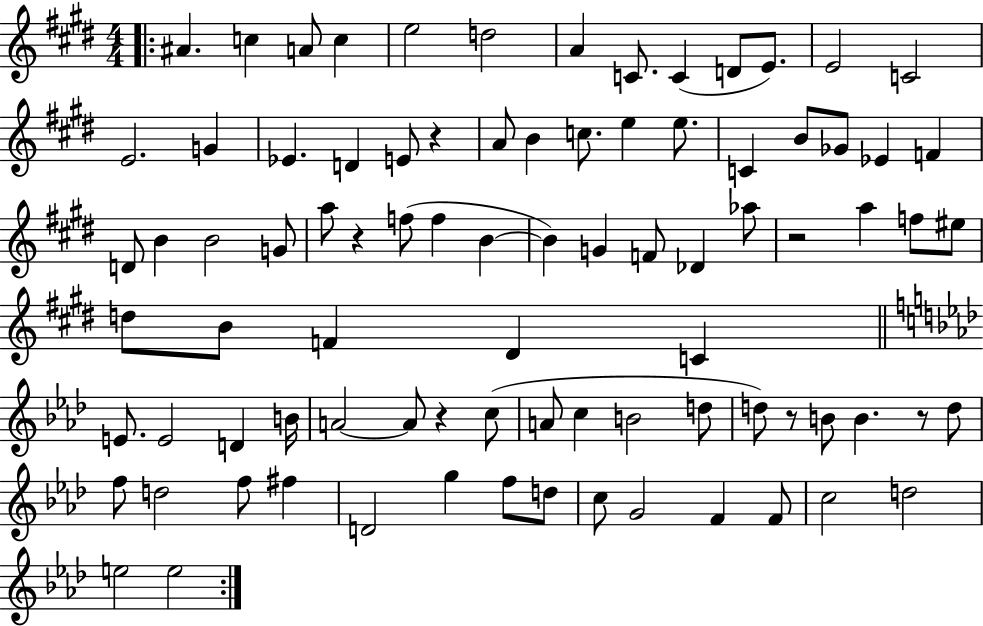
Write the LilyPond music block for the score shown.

{
  \clef treble
  \numericTimeSignature
  \time 4/4
  \key e \major
  \repeat volta 2 { \bar ".|:" ais'4. c''4 a'8 c''4 | e''2 d''2 | a'4 c'8. c'4( d'8 e'8.) | e'2 c'2 | \break e'2. g'4 | ees'4. d'4 e'8 r4 | a'8 b'4 c''8. e''4 e''8. | c'4 b'8 ges'8 ees'4 f'4 | \break d'8 b'4 b'2 g'8 | a''8 r4 f''8( f''4 b'4~ | b'4) g'4 f'8 des'4 aes''8 | r2 a''4 f''8 eis''8 | \break d''8 b'8 f'4 dis'4 c'4 | \bar "||" \break \key aes \major e'8. e'2 d'4 b'16 | a'2~ a'8 r4 c''8( | a'8 c''4 b'2 d''8 | d''8) r8 b'8 b'4. r8 d''8 | \break f''8 d''2 f''8 fis''4 | d'2 g''4 f''8 d''8 | c''8 g'2 f'4 f'8 | c''2 d''2 | \break e''2 e''2 | }
}